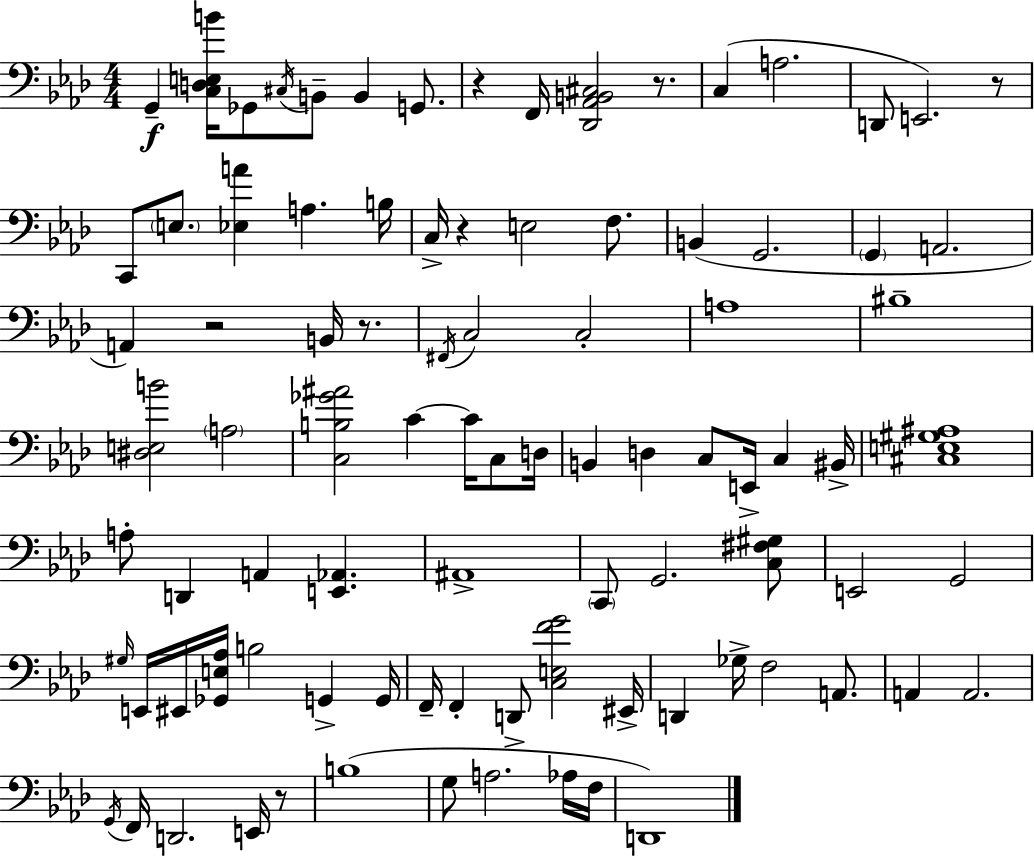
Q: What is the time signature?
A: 4/4